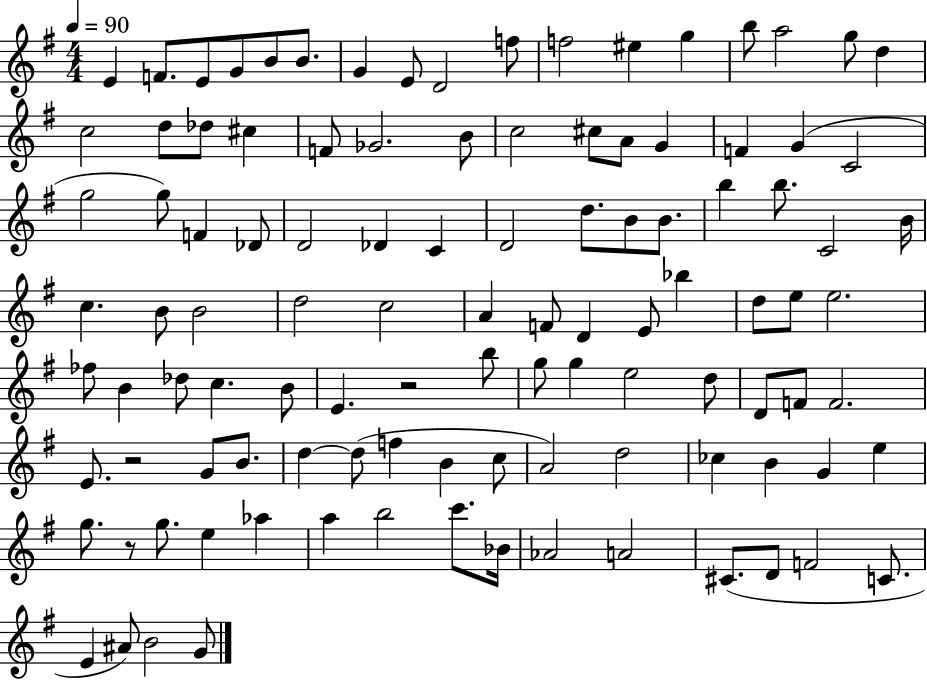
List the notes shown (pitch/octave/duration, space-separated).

E4/q F4/e. E4/e G4/e B4/e B4/e. G4/q E4/e D4/h F5/e F5/h E#5/q G5/q B5/e A5/h G5/e D5/q C5/h D5/e Db5/e C#5/q F4/e Gb4/h. B4/e C5/h C#5/e A4/e G4/q F4/q G4/q C4/h G5/h G5/e F4/q Db4/e D4/h Db4/q C4/q D4/h D5/e. B4/e B4/e. B5/q B5/e. C4/h B4/s C5/q. B4/e B4/h D5/h C5/h A4/q F4/e D4/q E4/e Bb5/q D5/e E5/e E5/h. Fb5/e B4/q Db5/e C5/q. B4/e E4/q. R/h B5/e G5/e G5/q E5/h D5/e D4/e F4/e F4/h. E4/e. R/h G4/e B4/e. D5/q D5/e F5/q B4/q C5/e A4/h D5/h Cb5/q B4/q G4/q E5/q G5/e. R/e G5/e. E5/q Ab5/q A5/q B5/h C6/e. Bb4/s Ab4/h A4/h C#4/e. D4/e F4/h C4/e. E4/q A#4/e B4/h G4/e